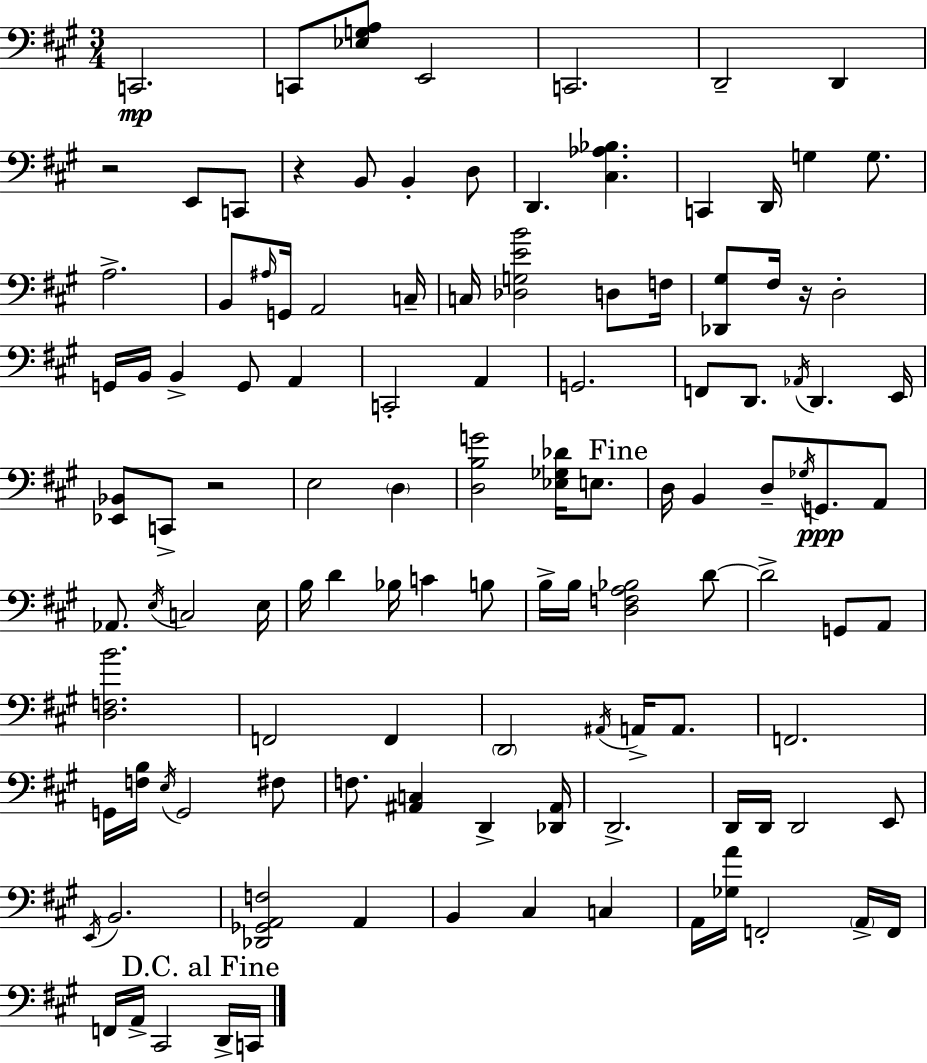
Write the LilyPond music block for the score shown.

{
  \clef bass
  \numericTimeSignature
  \time 3/4
  \key a \major
  c,2.\mp | c,8 <ees g a>8 e,2 | c,2. | d,2-- d,4 | \break r2 e,8 c,8 | r4 b,8 b,4-. d8 | d,4. <cis aes bes>4. | c,4 d,16 g4 g8. | \break a2.-> | b,8 \grace { ais16 } g,16 a,2 c16-- | c16 <des g e' b'>2 d8 f16 | <des, gis>8 fis16 r16 d2-. | \break g,16 b,16 b,4-> g,8 a,4 | c,2-. a,4 | g,2. | f,8 d,8. \acciaccatura { aes,16 } d,4. e,16 | \break <ees, bes,>8 c,8-> r2 | e2 \parenthesize d4 | <d b g'>2 <ees ges des'>16 e8. | \once \override Score.RehearsalMark.break-visibility = #begin-of-line-invisible \once \override Score.RehearsalMark.self-alignment-X = #RIGHT \mark "Fine" d16 b,4 d8-- \acciaccatura { ges16 }\ppp g,8. a,8 | \break aes,8. \acciaccatura { e16 } c2 e16 | b16 d'4 bes16 c'4 b8 | b16-> b16 <d f a bes>2 d'8~ | d'2-> g,8 a,8 | \break <d f b'>2. | f,2 f,4 | \parenthesize d,2 \acciaccatura { ais,16 } a,16-> a,8. | f,2. | \break g,16 <f b>16 \acciaccatura { e16 } g,2 fis8 | f8. <ais, c>4 d,4-> <des, ais,>16 | d,2.-> | d,16 d,16 d,2 e,8 | \break \acciaccatura { e,16 } b,2. | <des, ges, a, f>2 a,4 | b,4 cis4 c4 | a,16 <ges a'>16 f,2-. \parenthesize a,16-> f,16 | \break f,16 a,16-> cis,2 d,16-> c,16 | \once \override Score.RehearsalMark.break-visibility = #begin-of-line-invisible \once \override Score.RehearsalMark.self-alignment-X = #RIGHT \mark "D.C. al Fine" \bar "|."
}